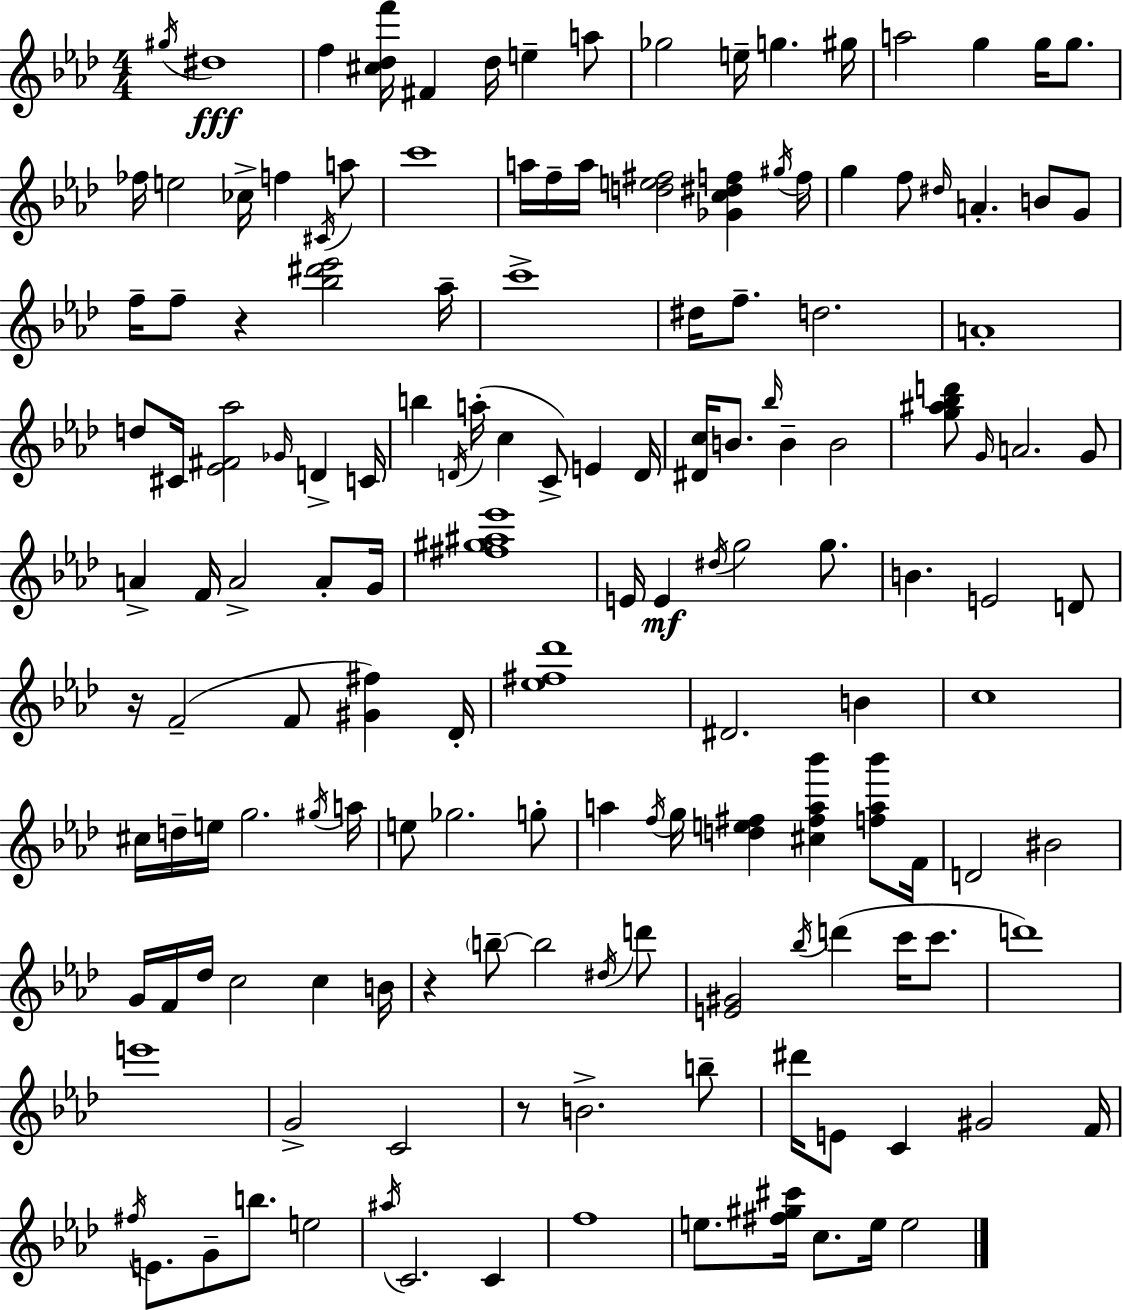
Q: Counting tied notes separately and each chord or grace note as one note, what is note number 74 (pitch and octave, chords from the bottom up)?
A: E4